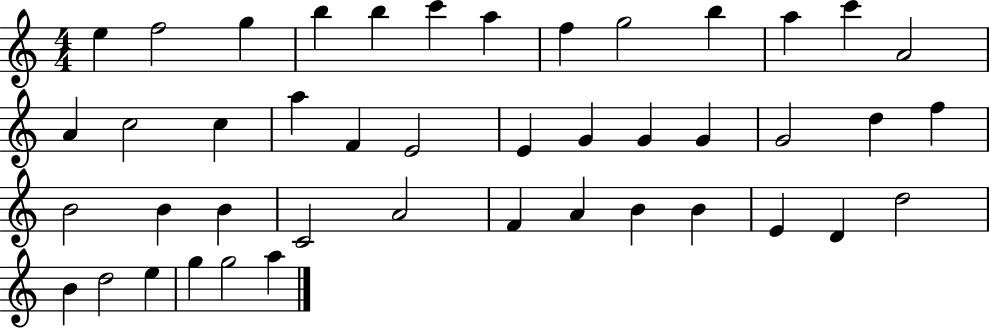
{
  \clef treble
  \numericTimeSignature
  \time 4/4
  \key c \major
  e''4 f''2 g''4 | b''4 b''4 c'''4 a''4 | f''4 g''2 b''4 | a''4 c'''4 a'2 | \break a'4 c''2 c''4 | a''4 f'4 e'2 | e'4 g'4 g'4 g'4 | g'2 d''4 f''4 | \break b'2 b'4 b'4 | c'2 a'2 | f'4 a'4 b'4 b'4 | e'4 d'4 d''2 | \break b'4 d''2 e''4 | g''4 g''2 a''4 | \bar "|."
}